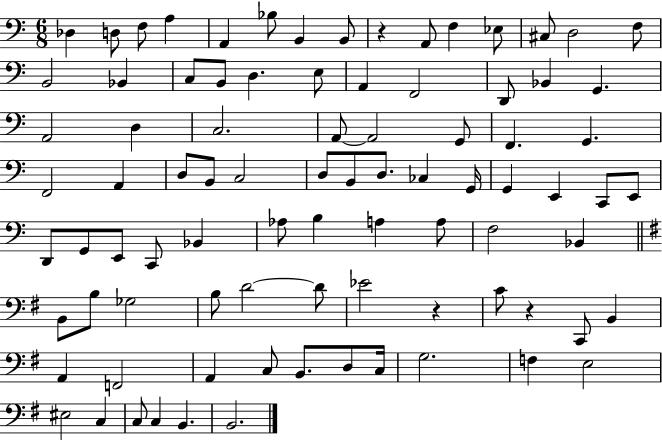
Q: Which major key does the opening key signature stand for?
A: C major